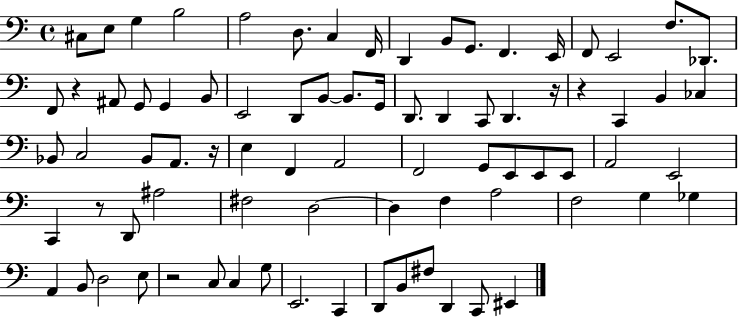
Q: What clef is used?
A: bass